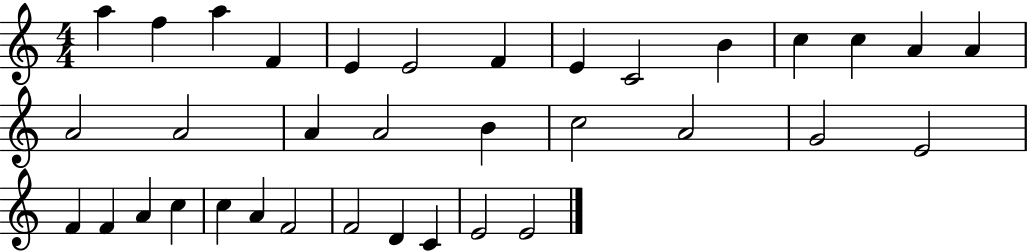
X:1
T:
M:4/4
L:1/8
K:C
a2 f2 a2 F2 | E2 E4 F2 | E2 C4 B2 | c2 c2 A2 A2 |
A4 A4 | A2 A4 B2 | c4 A4 | G4 E4 |
F2 F2 A2 c2 | c2 A2 F4 | F4 D2 C2 | E4 E4 |]